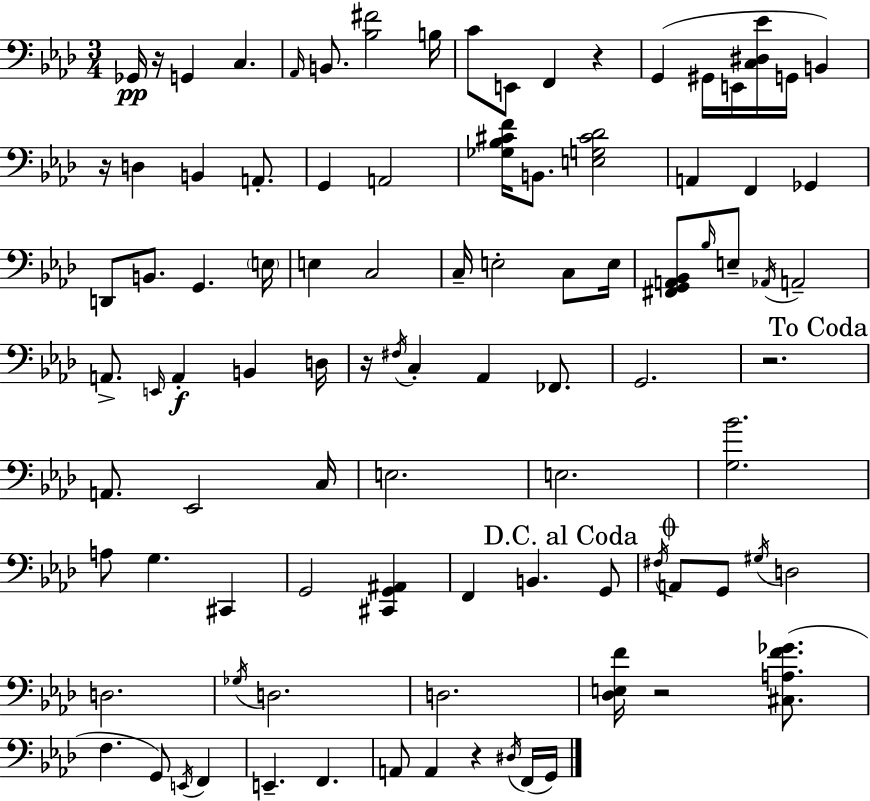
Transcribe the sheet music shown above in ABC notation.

X:1
T:
M:3/4
L:1/8
K:Ab clef=bass
!pp!_G,,/2 z/2 =G,,2 C,3 | {A,,/2} =B,,3/2 [_B,^F]4 =B,/2 | C =E,, F,,2 z2 | (G,,2 ^G,,/2 =E,,/2 [C,^D,_E]/2 =G,,/2 =B,,2) |
z/2 =D,2 =B,,2 .=A,,3/2 | G,,2 =A,,4 | [_G,B,^CF]/2 =B,,3/2 [=E,=G,^CD]4 | =A,,2 F,,2 _G,,2 |
=D,, =B,,3/2 G,,3 =E,/2 | =E,2 C,4 | !tenuto!C,/2 .=E,4 C, =E,/2 | [^F,,G,,=A,,B,,] {B,/2} !tenuto!=E, {/_A,,/2} !tenuto!=A,,4 |
!accent!=A,,3/2 {=E,,/2} !f!.=A,,2 =B,,2 =D,/2 | z/2 {/^F,/2} .C,2 A,,2 _F,,3/2 | G,,6 | z6 "^To Coda"|
=A,,3/2 E,,4 C,/2 | =E,6 | =E,6 | [G,B]6 |
=A, G,3 ^C,,2 | G,,4 [^C,,G,,^A,,]2 | F,,2 =B,,3 G,, "^D.C. al Coda"| {/^F,/2} !coda!=A,, G,, {/^G,/2} =D,4 |
=D,6 | {/_G,/2} =D,6 | =D,6 | [D,=E,F]/2 z4 ([^C,=A,F_G]3/2 |
F,3 G,,) {/=E,,/2} F,,2 | !tenuto!=E,,3 F,,3 | =A,, =A,,2 z2 {/^D,/2} (F,,/2 G,,/2) |]